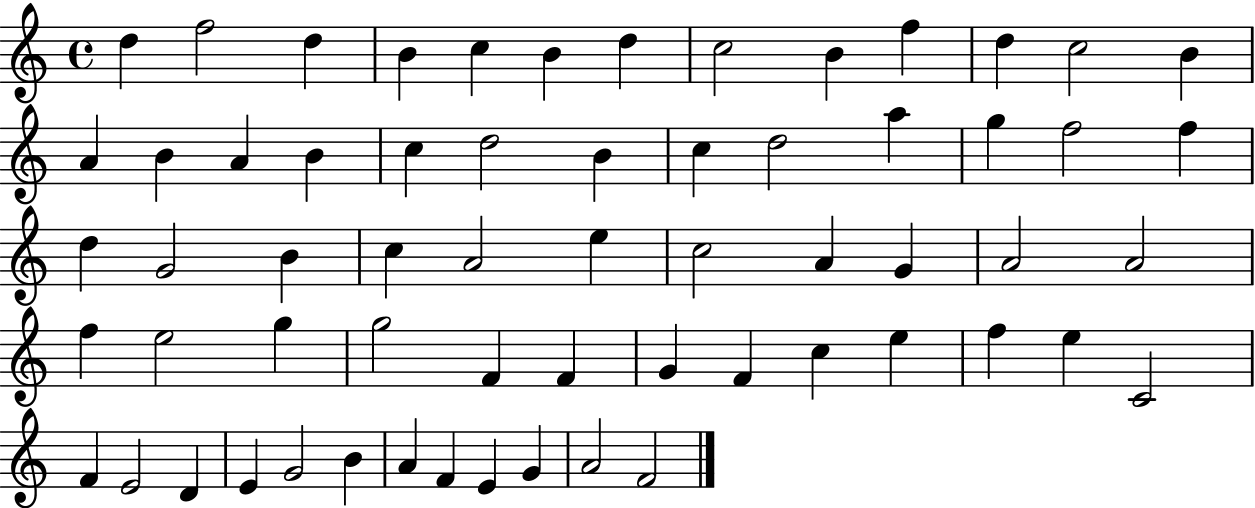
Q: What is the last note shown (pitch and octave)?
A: F4